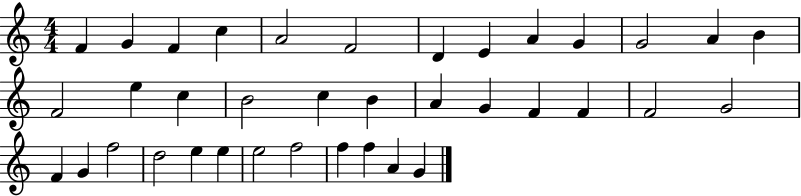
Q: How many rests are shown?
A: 0